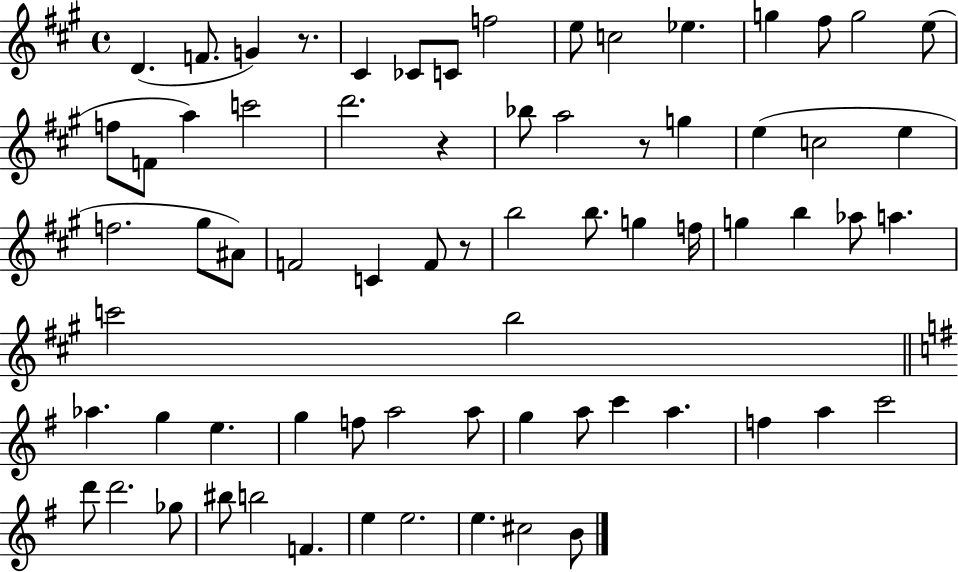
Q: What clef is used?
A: treble